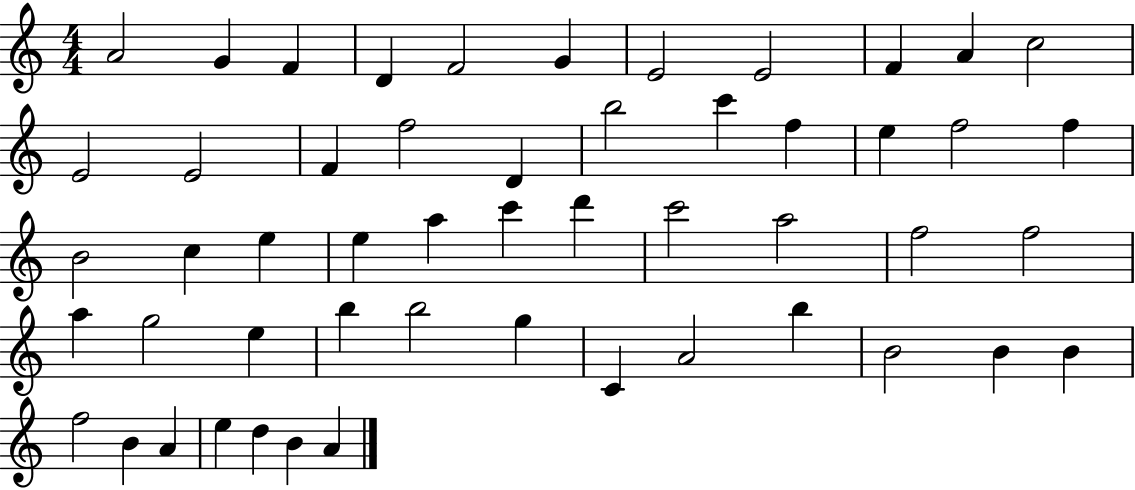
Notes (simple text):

A4/h G4/q F4/q D4/q F4/h G4/q E4/h E4/h F4/q A4/q C5/h E4/h E4/h F4/q F5/h D4/q B5/h C6/q F5/q E5/q F5/h F5/q B4/h C5/q E5/q E5/q A5/q C6/q D6/q C6/h A5/h F5/h F5/h A5/q G5/h E5/q B5/q B5/h G5/q C4/q A4/h B5/q B4/h B4/q B4/q F5/h B4/q A4/q E5/q D5/q B4/q A4/q